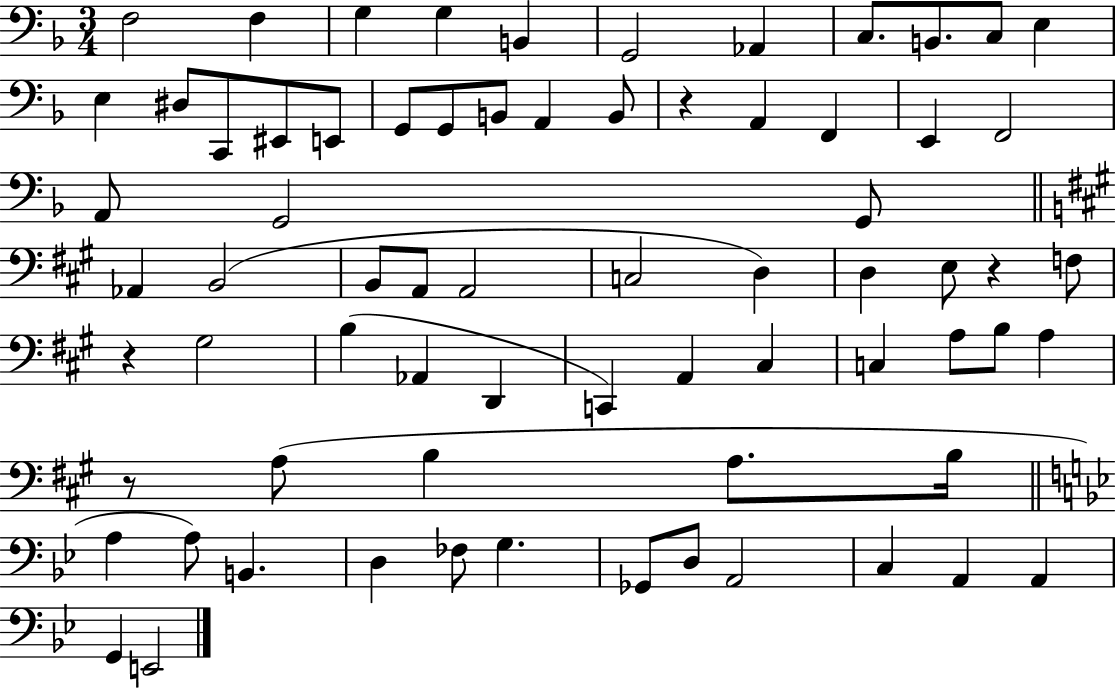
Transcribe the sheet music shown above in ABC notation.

X:1
T:
M:3/4
L:1/8
K:F clef=bass
F,4 F,2 | G,2 G,2 =B,,2 | G,,4 _A,,2 | C,3/2 =B,,3/2 C, E,2 |
E,2 ^D, C,, ^E,, =E,, | G,, G,, =B,, A,,2 =B,, | z2 A,,2 F,,2 | E,,2 F,,4 |
A,, G,,4 G,, ||
K:A clef=bass
_A,,2 (B,,4 | B,, A,, A,,4 | =C,4 D,2) | D,2 E, z2 =F, |
z2 G,4 | (B,2 _A,,2 D,,2 | =C,,2) A,,2 ^C,2 | =C,2 A, B, A,2 |
z (A, B,2 A,3/2 B,/2 ||
K:Gm clef=bass
A,2 A,) =B,,3 | D,2 _F, G,3 | _G,, D, A,,4 | C,2 A,,2 A,,2 |
G,,2 =E,,4 |]